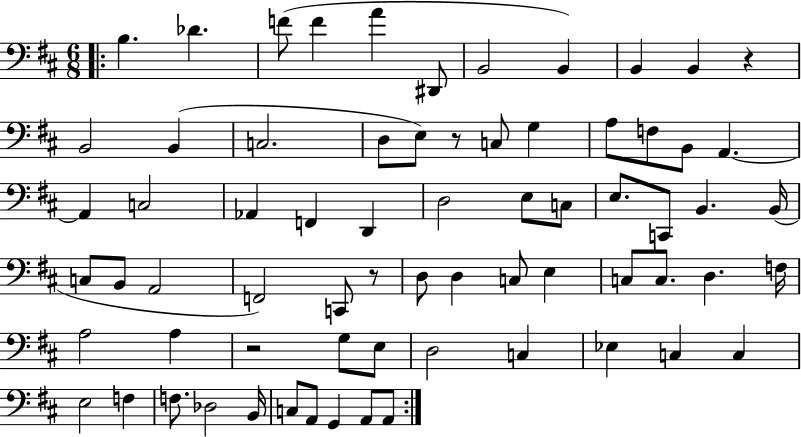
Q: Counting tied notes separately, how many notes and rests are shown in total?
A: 69